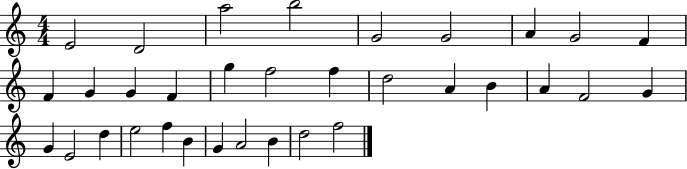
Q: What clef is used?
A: treble